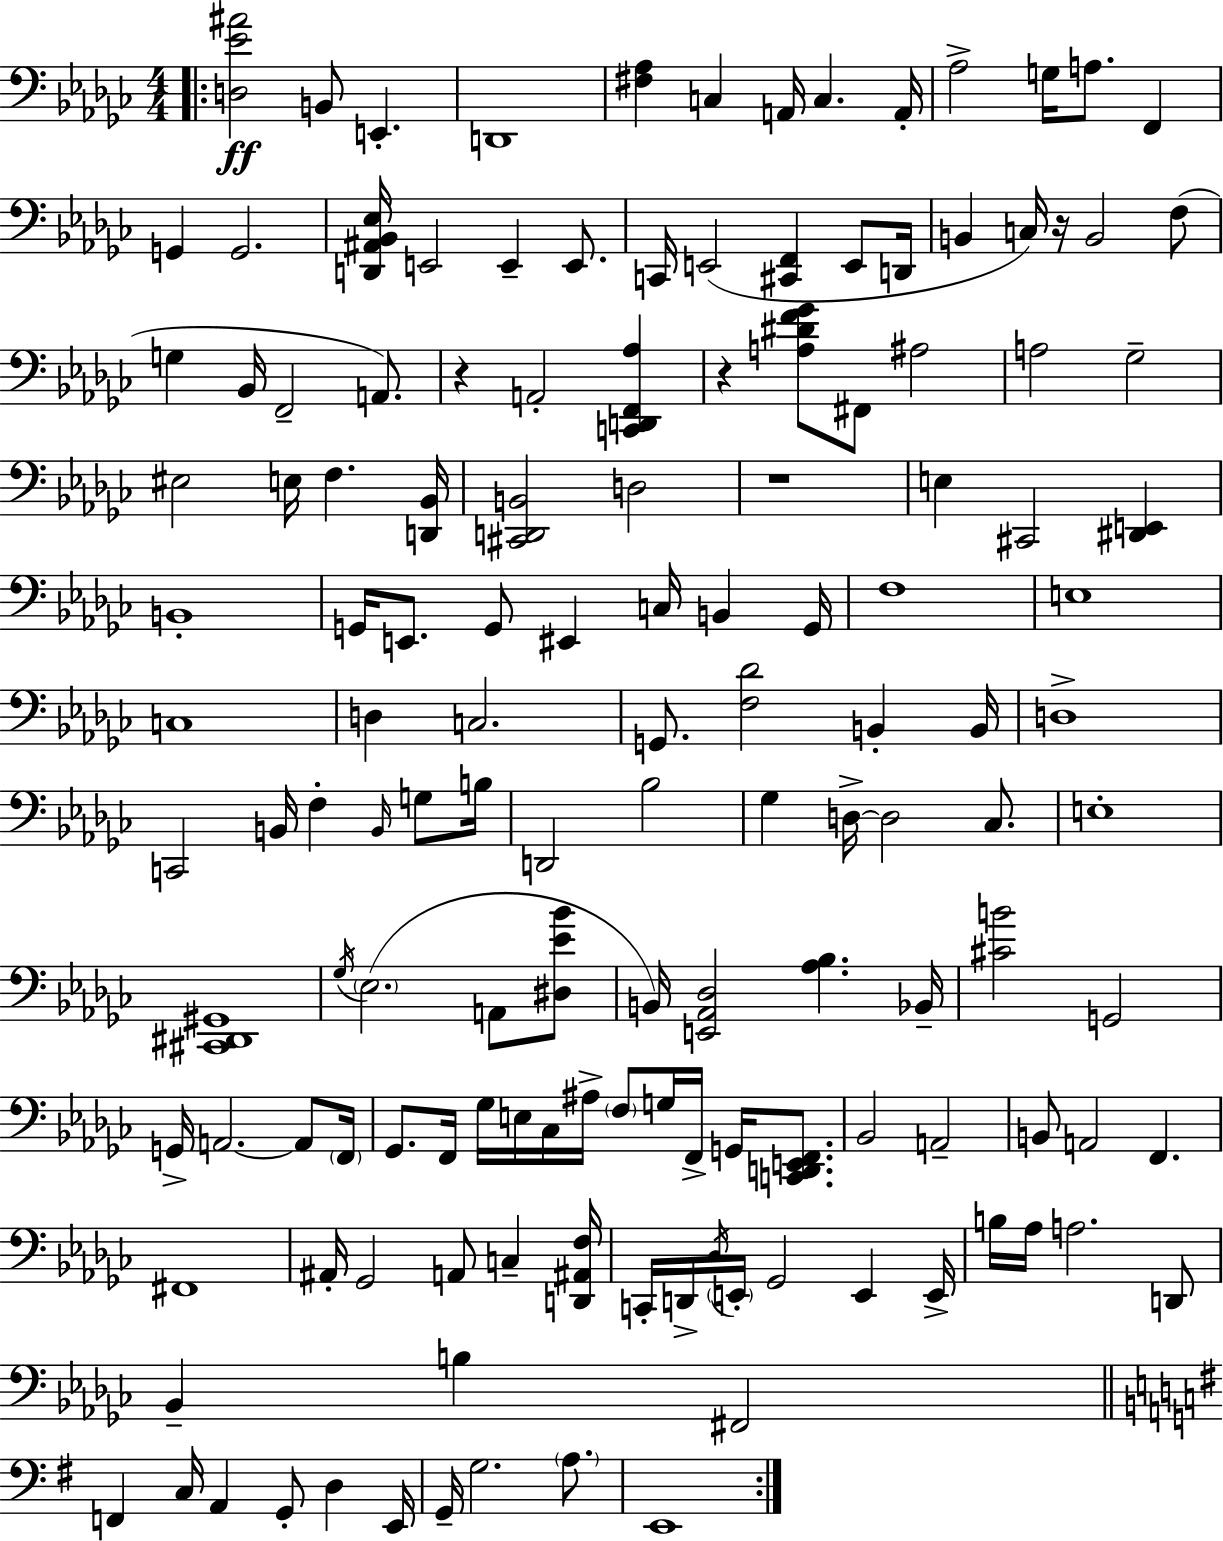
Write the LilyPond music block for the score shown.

{
  \clef bass
  \numericTimeSignature
  \time 4/4
  \key ees \minor
  \repeat volta 2 { \bar ".|:" <d ees' ais'>2\ff b,8 e,4.-. | d,1 | <fis aes>4 c4 a,16 c4. a,16-. | aes2-> g16 a8. f,4 | \break g,4 g,2. | <d, ais, bes, ees>16 e,2 e,4-- e,8. | c,16 e,2( <cis, f,>4 e,8 d,16 | b,4 c16) r16 b,2 f8( | \break g4 bes,16 f,2-- a,8.) | r4 a,2-. <c, d, f, aes>4 | r4 <a dis' f' ges'>8 fis,8 ais2 | a2 ges2-- | \break eis2 e16 f4. <d, bes,>16 | <cis, d, b,>2 d2 | r1 | e4 cis,2 <dis, e,>4 | \break b,1-. | g,16 e,8. g,8 eis,4 c16 b,4 g,16 | f1 | e1 | \break c1 | d4 c2. | g,8. <f des'>2 b,4-. b,16 | d1-> | \break c,2 b,16 f4-. \grace { b,16 } g8 b16 | d,2 bes2 | ges4 d16->~ d2 ces8. | e1-. | \break <cis, dis, gis,>1 | \acciaccatura { ges16 }( \parenthesize ees2. a,8 <dis ees' bes'>8 | b,16) <e, aes, des>2 <aes bes>4. bes,16-- | <cis' b'>2 g,2 | \break g,16-> a,2.~ a,8 \parenthesize f,16 | ges,8. f,16 ges16 e16 ces16 ais16-> \parenthesize f8 g16 f,16-> g,16 <c, d, e, f,>8. | bes,2 a,2-- | b,8 a,2 f,4. | \break fis,1 | ais,16-. ges,2 a,8 c4-- <d, ais, f>16 | c,16-. d,16-> \acciaccatura { des16 } \parenthesize e,16-. ges,2 e,4 e,16-> | b16 aes16 a2. d,8 | \break bes,4-- b4 fis,2 | \bar "||" \break \key g \major f,4 c16 a,4 g,8-. d4 e,16 | g,16-- g2. \parenthesize a8. | e,1 | }
}